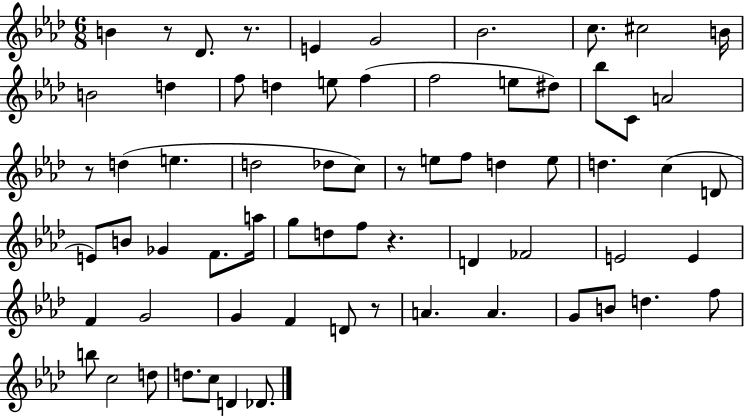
X:1
T:
M:6/8
L:1/8
K:Ab
=B2 z D3/2 z3/2 | =E2 G4 | B6 | c3/2 ^c4 =B/2 |
=B4 =d2 | f =d2 =e (f2 | f4 =e ^d) | b C =A4 |
z (=d2 =e3 | =d4 _d c) | z =e f =d2 =e | =d3 (c2 =D |
=E) =B _G2 F3/2 =a/2 | g =d f z3 | =D2 _F4 | =E4 =E2 |
F2 G4 | G2 F2 =D z | =A3 =A3 | G =B =d3 f |
=b c4 =d | =d3/2 c =D2 _D3/2 |]